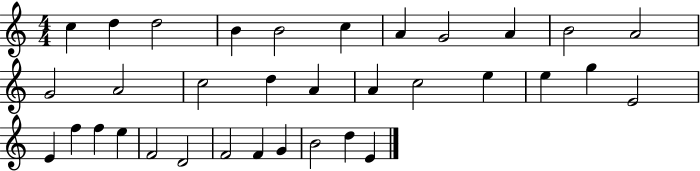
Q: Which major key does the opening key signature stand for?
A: C major